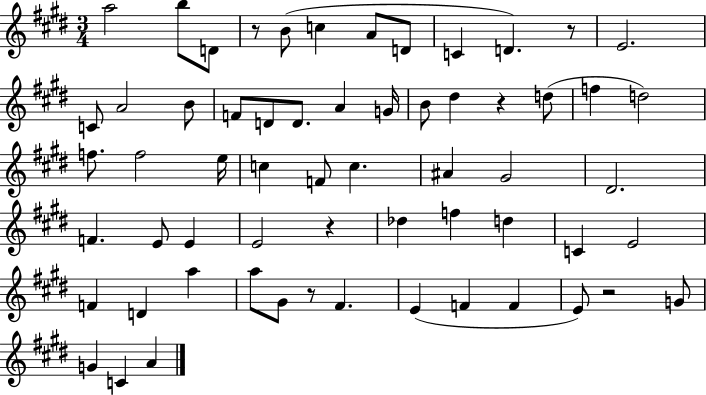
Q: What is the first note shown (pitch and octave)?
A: A5